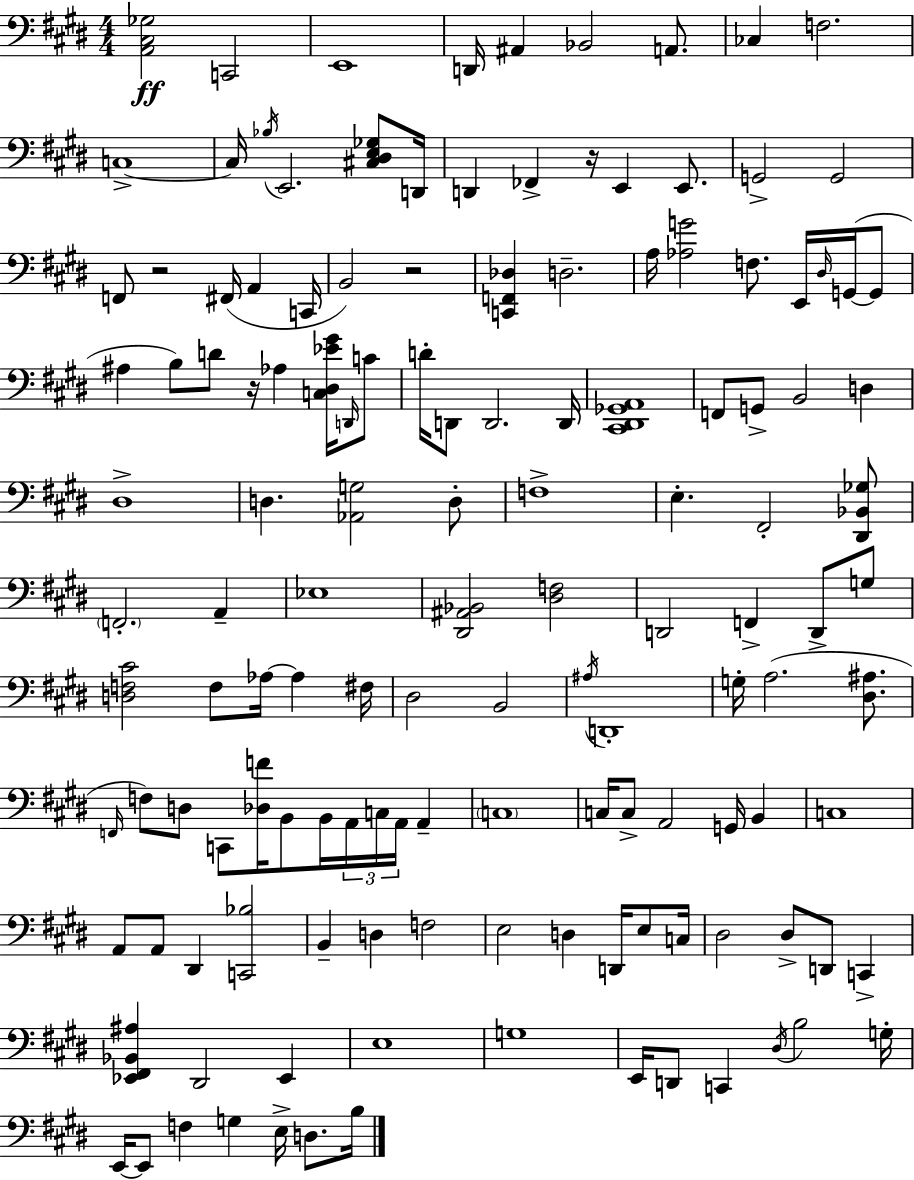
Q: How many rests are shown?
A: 4